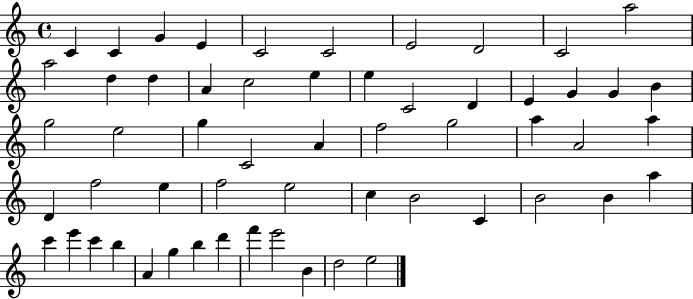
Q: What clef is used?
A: treble